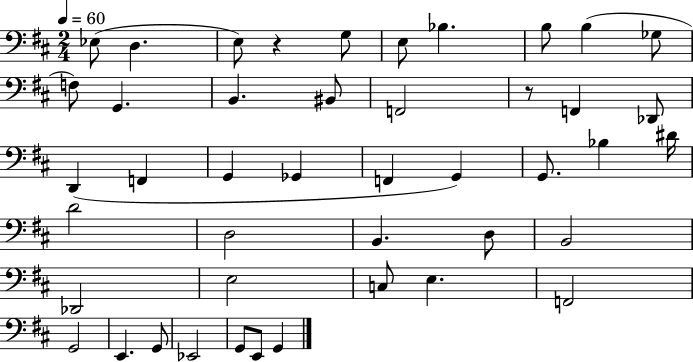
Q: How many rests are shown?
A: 2